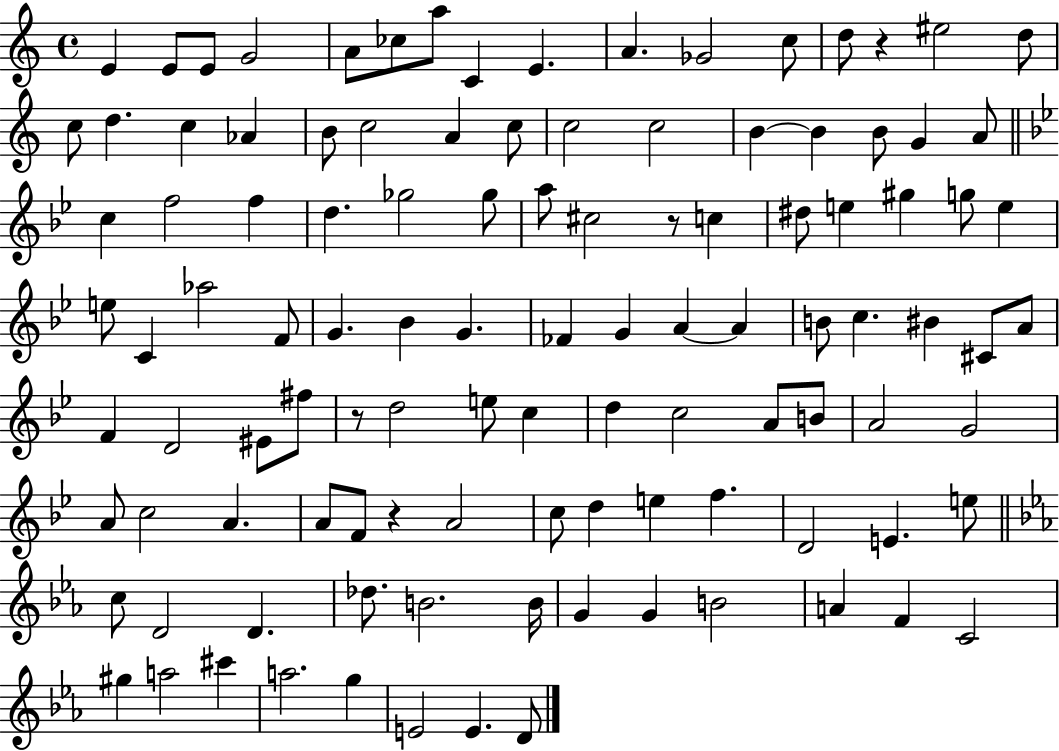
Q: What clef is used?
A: treble